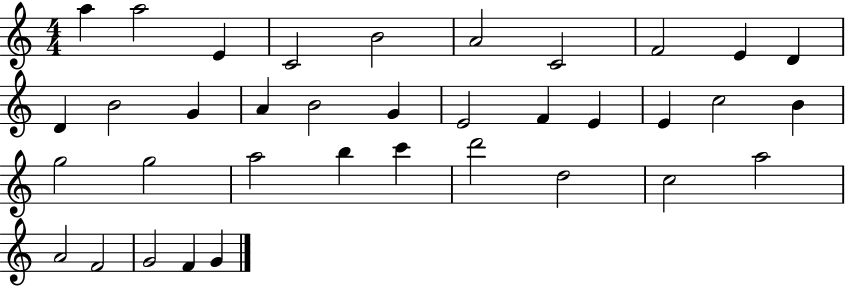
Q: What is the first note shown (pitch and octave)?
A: A5